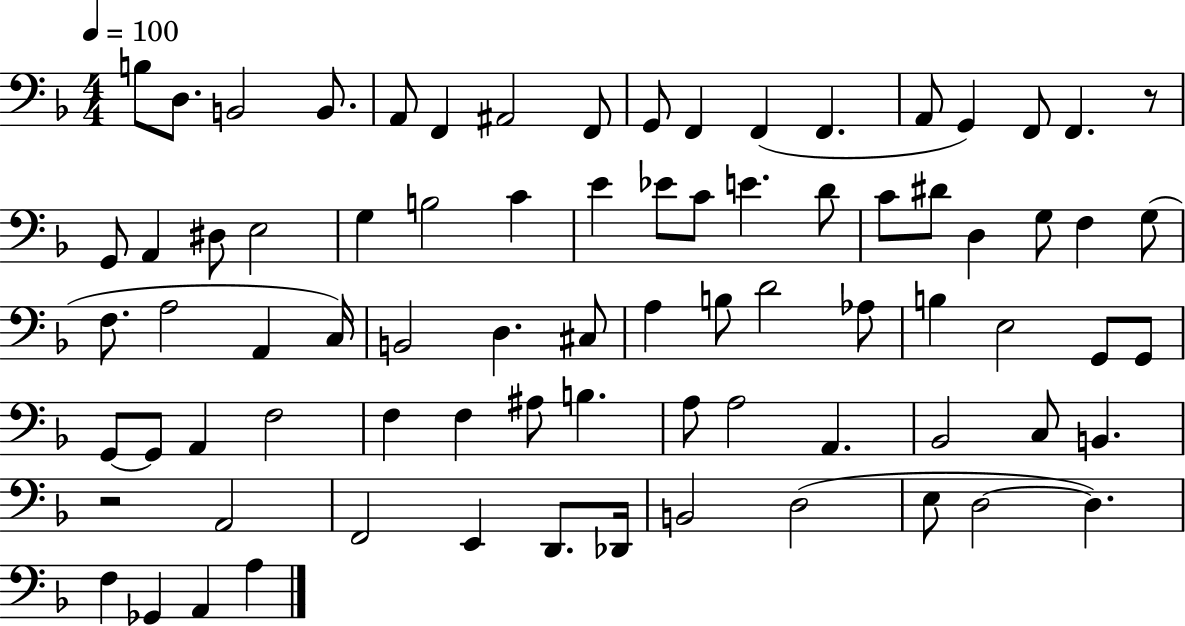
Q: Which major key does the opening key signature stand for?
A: F major